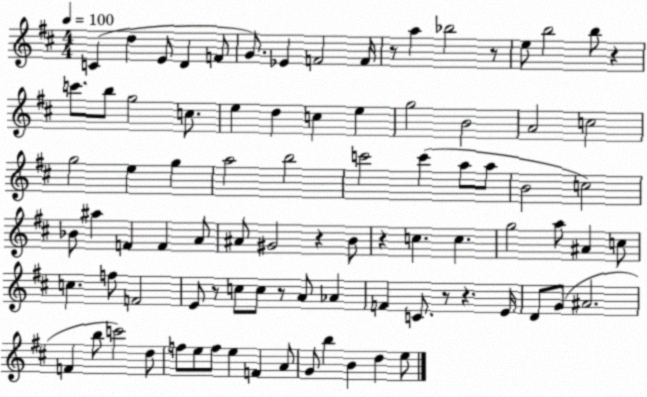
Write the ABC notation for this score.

X:1
T:
M:4/4
L:1/8
Q:1/4=100
K:D
(=C2 d2 E D2 =F | G3/2) _E2 =F4 =F/2 | z a2 _b4 z | e b4 b z2 |
=c'3/2 b g4 =c3/2 | e2 d2 =c2 e2 | g4 B4 | A4 =c4 |
g4 e2 g2 | a4 b4 | =c'4 (=c'2 a a | B4 =c4) |
_B ^a2 =F2 =F2 =A | ^A ^G4 z2 B | z2 =c3 =c3 | g4 a ^A2 =c |
=c3 =f =F4 | E z =c =c z A _A2 | =F2 =C3/2 z z3 E/2 | D (G ^A6 |
=F2 b =c'4) d | =f e =f e2 =F2 A | G b2 B2 d2 e |]